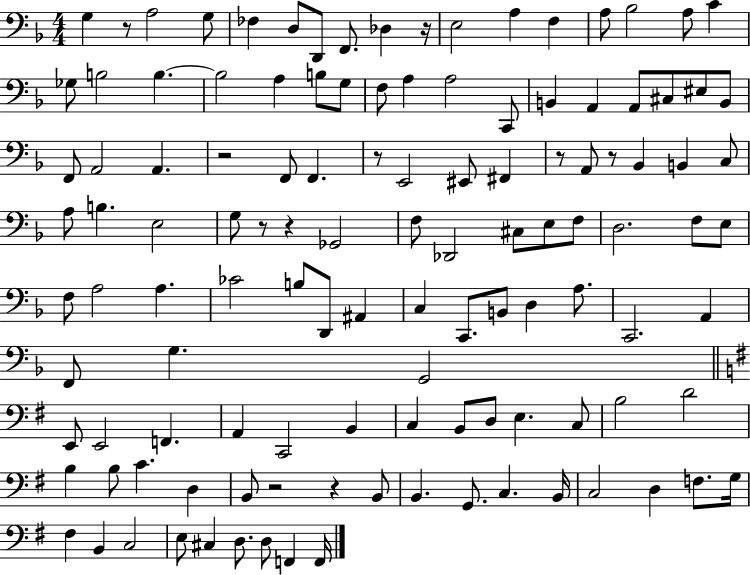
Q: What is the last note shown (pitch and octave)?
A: F2